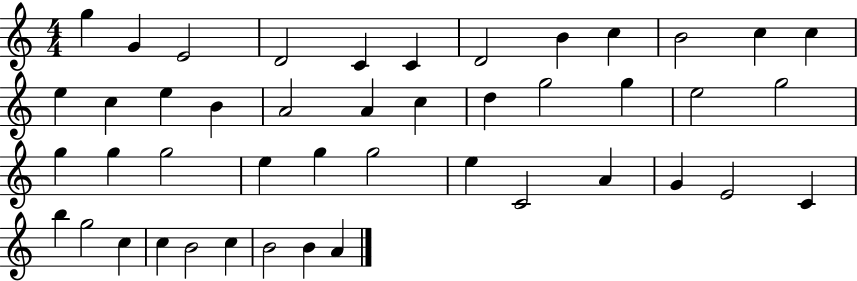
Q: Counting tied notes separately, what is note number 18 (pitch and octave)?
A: A4